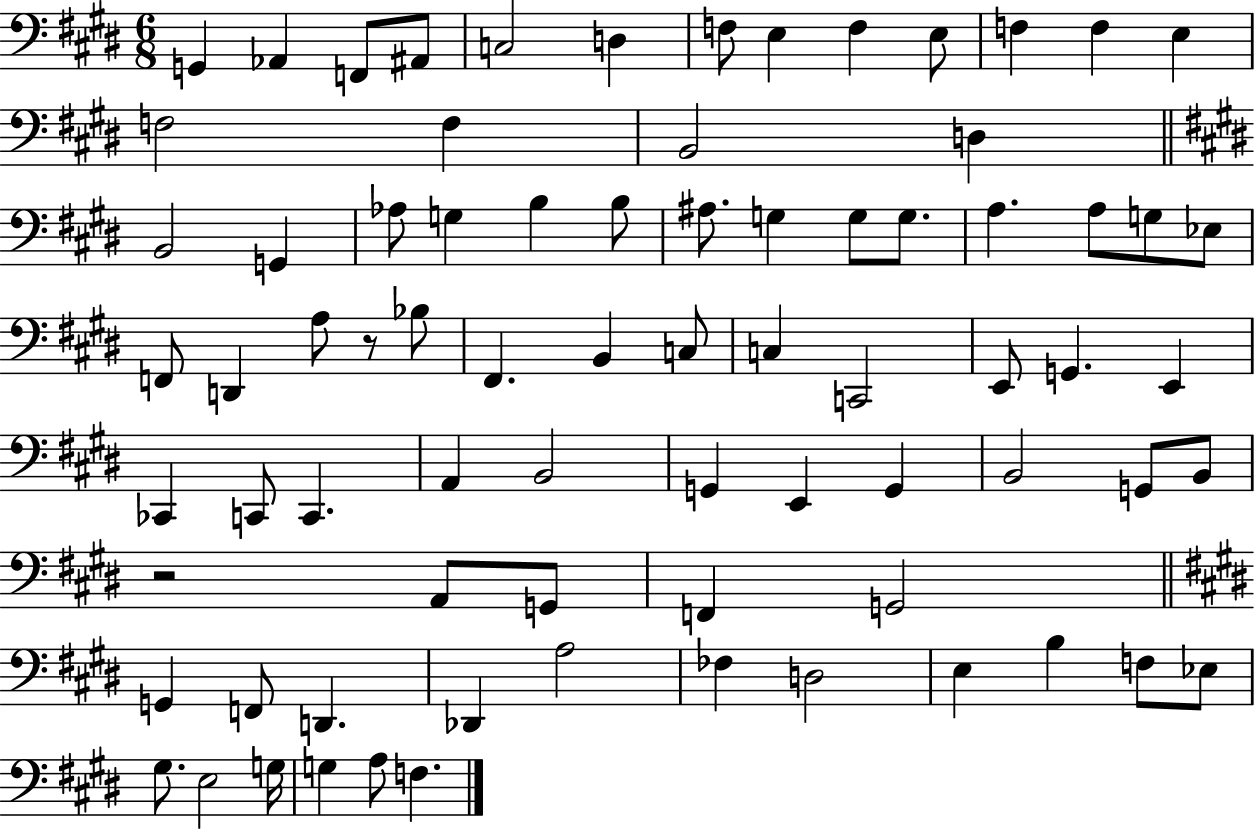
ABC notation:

X:1
T:
M:6/8
L:1/8
K:E clef=bass
=G,,2 _A,,2 =F,, ^A,, | =C,4 =D,2 | =F, E,2 =F,2 E, | =F,2 =F,2 E,2 |
=F,4 =F,2 | B,,4 =D,2 ||
K:E clef=bass
B,,4 =G,,2 | _A, =G,2 B,2 B, | ^A,3/2 =G,2 =G, =G,3/2 | A,3 A, =G, _E, |
=F,, =D,,2 A, z _B, | F,,3 B,,2 =C, | =C,2 =C,,4 | E,, =G,,3 E,,2 |
_C,,2 =C,, =C,,3 | A,,2 B,,4 | =G,,2 E,,2 =G,,2 | B,,4 =G,, B,, |
z4 A,, =G,, | =F,,2 =G,,4 ||
K:E clef=bass
=G,,2 =F,, =D,,3 | _D,,2 A,4 | _F,2 =D,4 | E,2 B,2 =F, _E, |
G,3/2 E,4 =G,/2 | =G,2 A, =F,3 |]